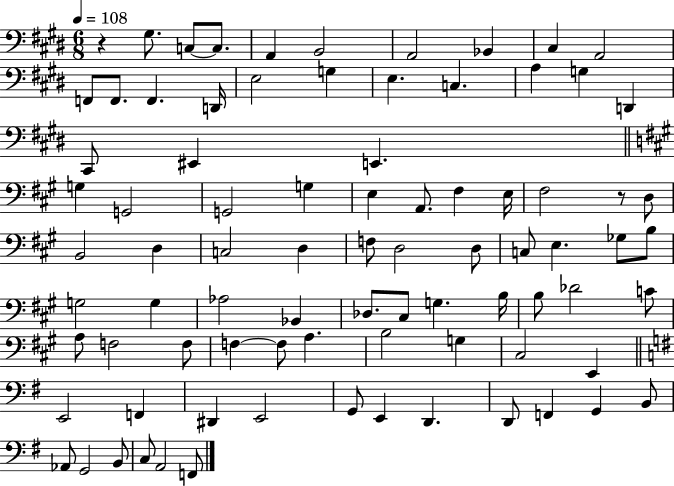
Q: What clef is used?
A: bass